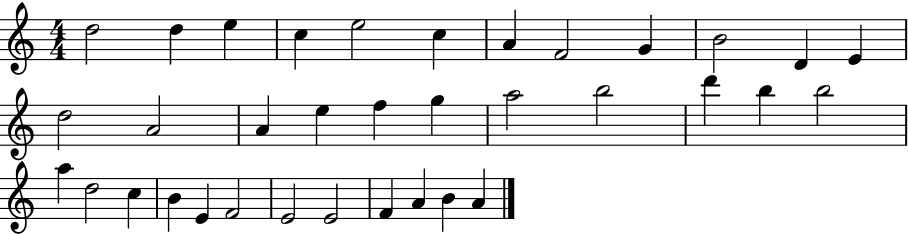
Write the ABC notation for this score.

X:1
T:
M:4/4
L:1/8
K:C
d4 d2 e2 | c2 e4 c2 | A2 F4 G2 | B4 D2 E2 |
d4 A4 | A2 e2 f2 g2 | a4 b4 | d'2 b2 b4 |
a2 d4 c2 | B2 E2 F4 | E4 E4 | F2 A2 B2 A2 |]